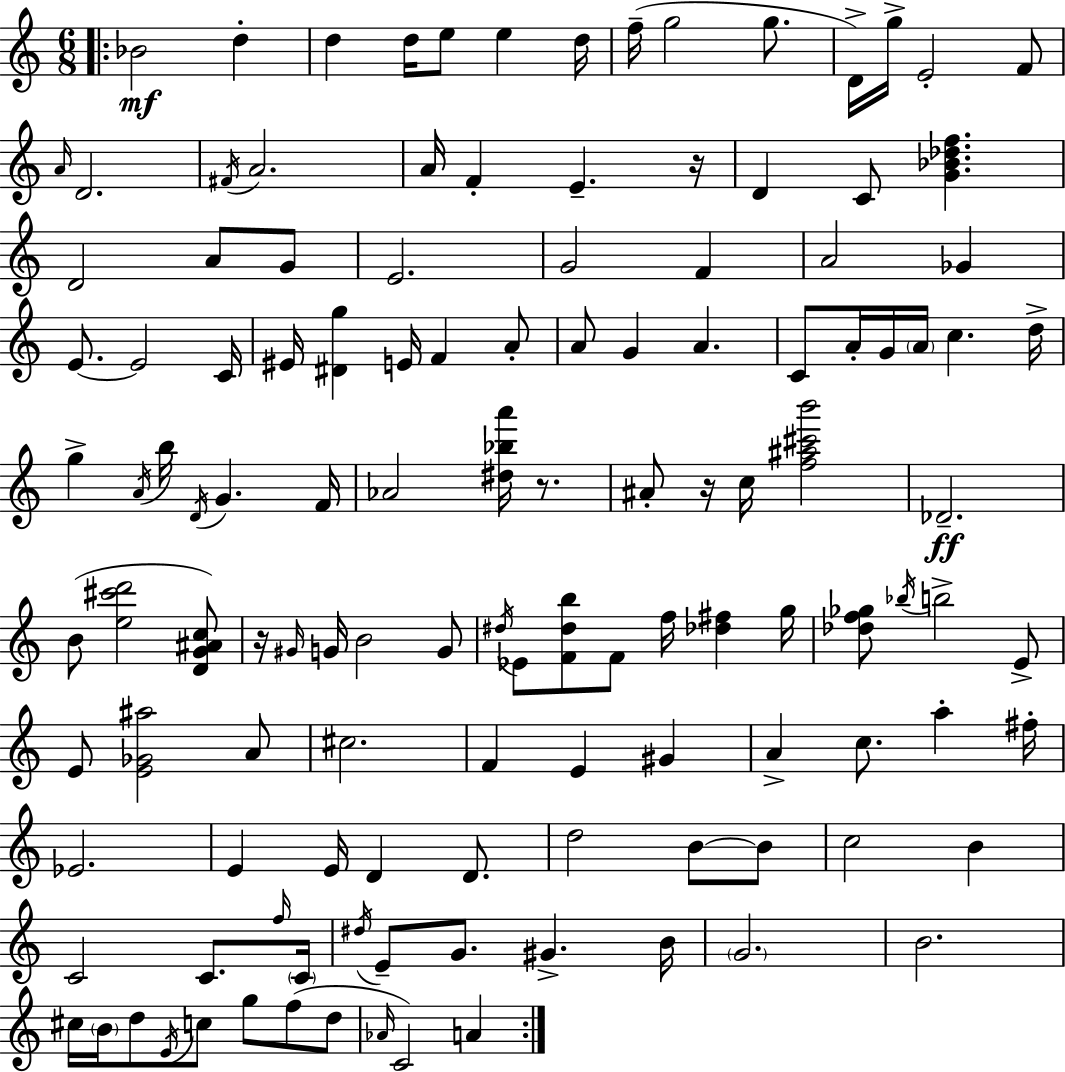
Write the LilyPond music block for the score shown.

{
  \clef treble
  \numericTimeSignature
  \time 6/8
  \key c \major
  \repeat volta 2 { \bar ".|:" bes'2\mf d''4-. | d''4 d''16 e''8 e''4 d''16 | f''16--( g''2 g''8. | d'16->) g''16-> e'2-. f'8 | \break \grace { a'16 } d'2. | \acciaccatura { fis'16 } a'2. | a'16 f'4-. e'4.-- r16 | d'4 c'8 <g' bes' des'' f''>4. | \break d'2 a'8 g'8 | e'2. | g'2 f'4 | a'2 ges'4 | \break e'8.~ e'2 c'16 | eis'16 <dis' g''>4 e'16 f'4 a'8-. | a'8 g'4 a'4. | c'8 a'16-. g'16 \parenthesize a'16 c''4. d''16-> | \break g''4-> \acciaccatura { a'16 } b''16 \acciaccatura { d'16 } g'4. f'16 | aes'2 <dis'' bes'' a'''>16 r8. | ais'8-. r16 c''16 <f'' ais'' cis''' b'''>2 | des'2.--\ff | \break b'8( <e'' cis''' d'''>2 <d' g' ais' c''>8) | r16 \grace { gis'16 } g'16 b'2 g'8 | \acciaccatura { dis''16 } ees'8 <f' dis'' b''>8 f'8 f''16 <des'' fis''>4 g''16 | <des'' f'' ges''>8 \acciaccatura { bes''16 } b''2-> e'8-> | \break e'8 <e' ges' ais''>2 a'8 | cis''2. | f'4 e'4 gis'4 | a'4-> c''8. a''4-. fis''16-. | \break ees'2. | e'4 e'16 d'4 d'8. | d''2 b'8~ b'8 | c''2 b'4 | \break c'2 c'8. \grace { f''16 } \parenthesize c'16 | \acciaccatura { dis''16 } e'8-- g'8. gis'4.-> b'16 | \parenthesize g'2. | b'2. | \break cis''16 \parenthesize b'16 d''8 \acciaccatura { e'16 } c''8 g''8 f''8( d''8 | \grace { aes'16 }) c'2 a'4 | }
}